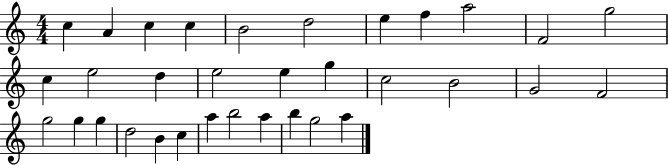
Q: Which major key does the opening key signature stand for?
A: C major